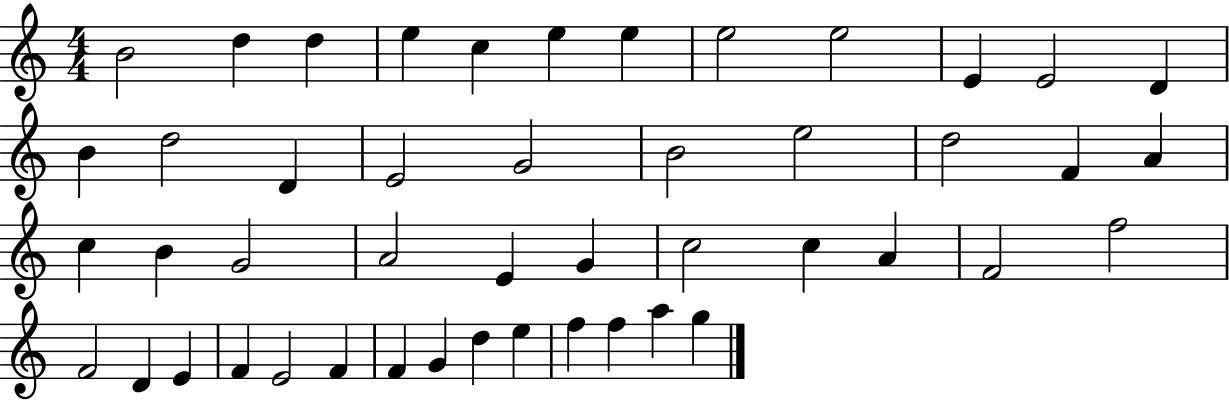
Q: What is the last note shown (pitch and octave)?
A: G5